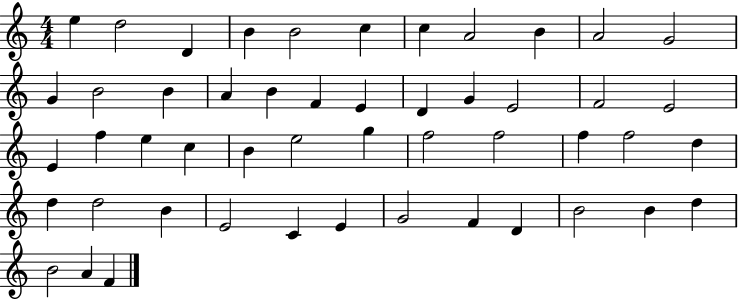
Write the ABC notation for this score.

X:1
T:
M:4/4
L:1/8
K:C
e2 d4 D2 | B2 B4 c2 | c2 A4 B2 | A4 G4 |
G2 B4 B2 | A2 B2 F2 E2 | D2 G2 E4 | F4 E4 |
E2 f2 e2 c2 | B2 e4 g2 | f4 f4 | f2 f4 d2 |
d2 d4 B2 | E4 C2 E2 | G4 F2 D2 | B4 B2 d2 |
B4 A2 F2 |]